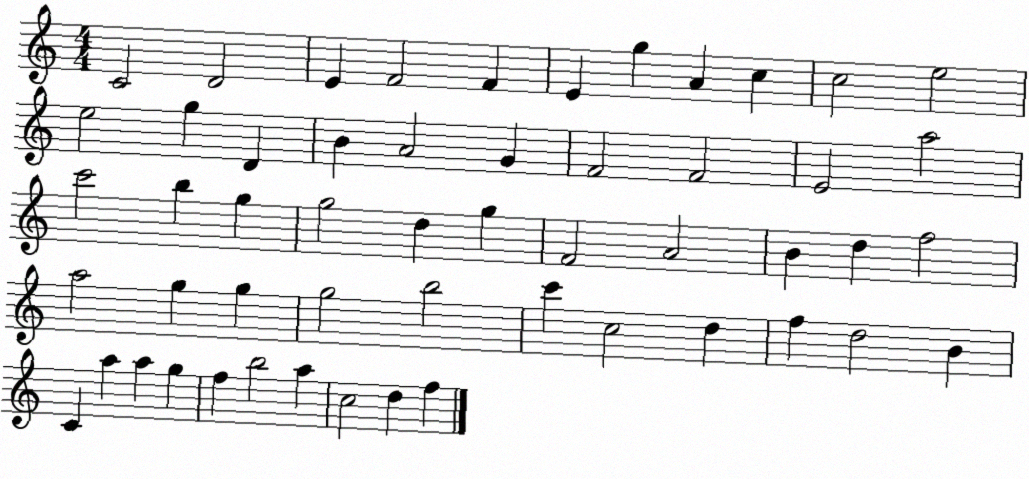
X:1
T:
M:4/4
L:1/8
K:C
C4 D4 | E2 F4 F2 | E2 g2 A2 c2 | c4 e4 |
e4 g2 D2 | B2 A4 G2 | F4 F4 | E4 a4 |
c'4 b2 g2 | g4 d2 g2 | F4 A4 | B2 d2 f4 |
a4 g2 g2 | g4 b4 | c'2 c4 d2 | f2 d4 B2 |
C2 a2 a2 g2 | f2 b4 a2 | c4 d2 f2 |]